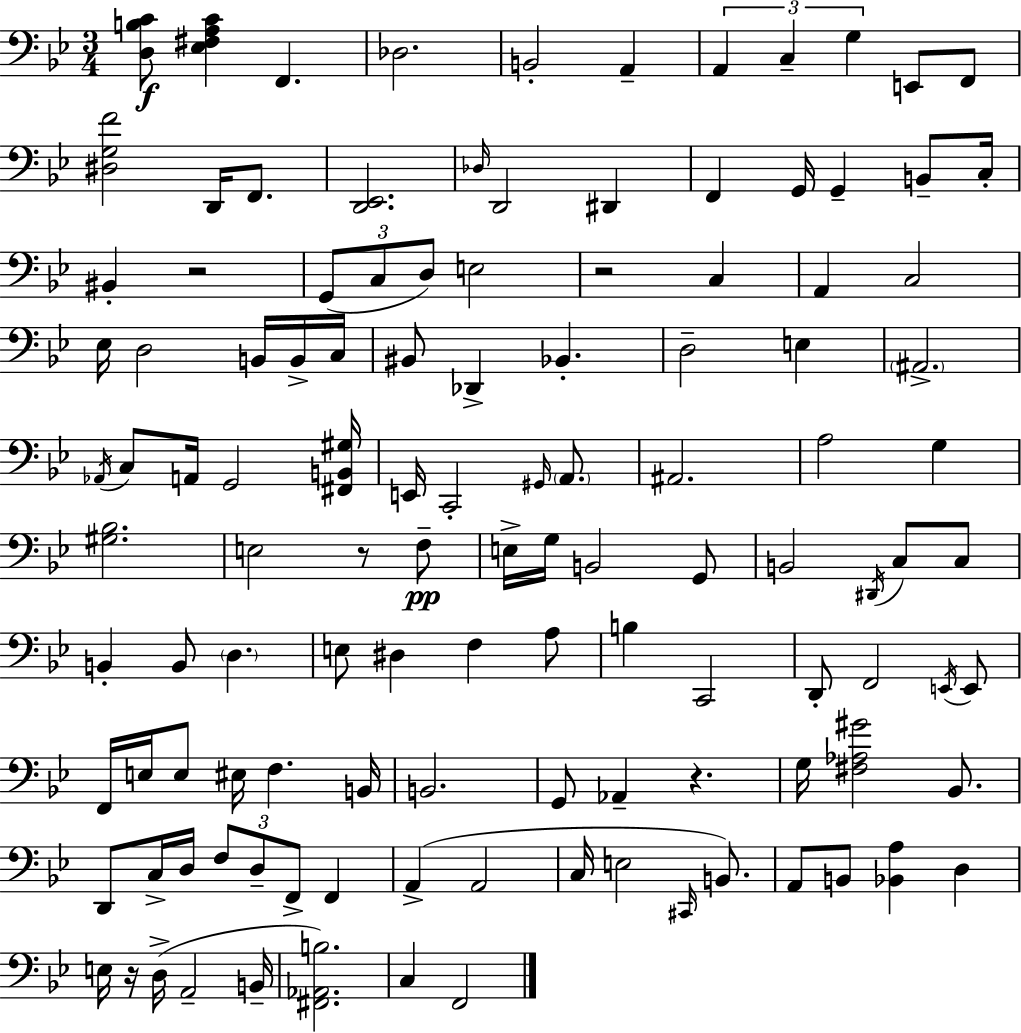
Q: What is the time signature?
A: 3/4